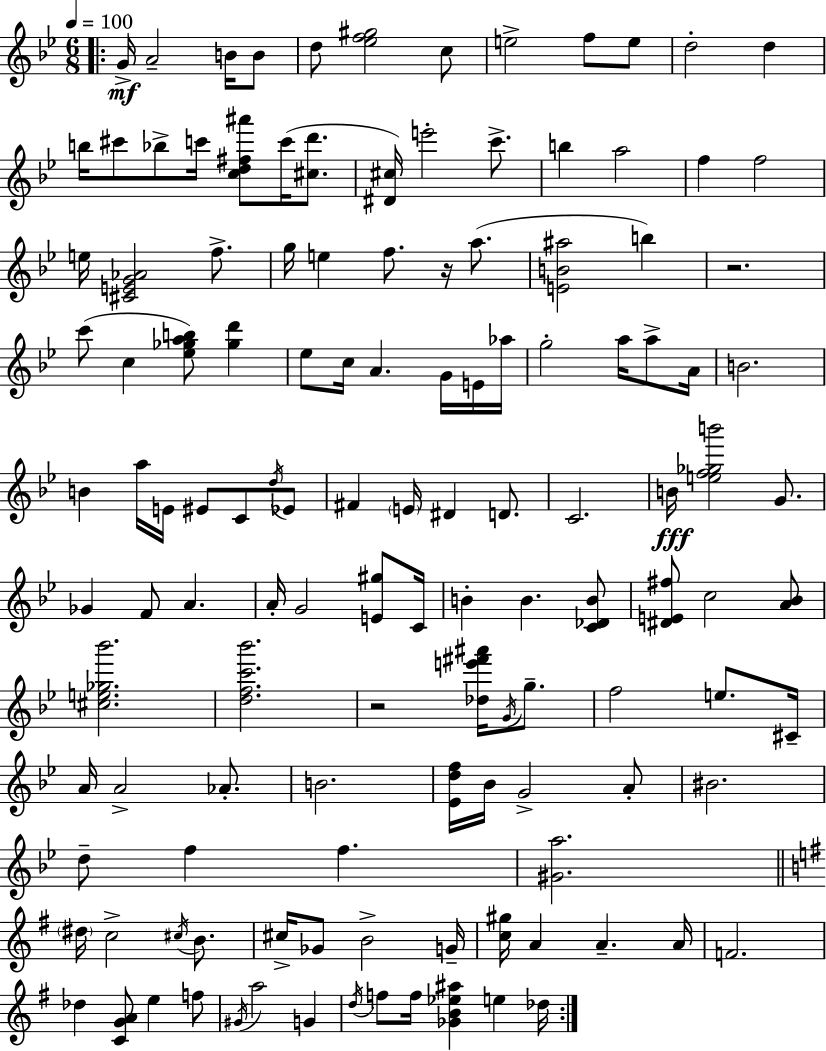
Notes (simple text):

G4/s A4/h B4/s B4/e D5/e [Eb5,F5,G#5]/h C5/e E5/h F5/e E5/e D5/h D5/q B5/s C#6/e Bb5/e C6/s [C5,D5,F#5,A#6]/e C6/s [C#5,D6]/e. [D#4,C#5]/s E6/h C6/e. B5/q A5/h F5/q F5/h E5/s [C#4,E4,G4,Ab4]/h F5/e. G5/s E5/q F5/e. R/s A5/e. [E4,B4,A#5]/h B5/q R/h. C6/e C5/q [Eb5,Gb5,A5,B5]/e [Gb5,D6]/q Eb5/e C5/s A4/q. G4/s E4/s Ab5/s G5/h A5/s A5/e A4/s B4/h. B4/q A5/s E4/s E#4/e C4/e {D5/s} Eb4/e F#4/q E4/s D#4/q D4/e. C4/h. B4/s [E5,F5,Gb5,B6]/h G4/e. Gb4/q F4/e A4/q. A4/s G4/h [E4,G#5]/e C4/s B4/q B4/q. [C4,Db4,B4]/e [D#4,E4,F#5]/e C5/h [A4,Bb4]/e [C#5,E5,Gb5,Bb6]/h. [D5,F5,C6,Bb6]/h. R/h [Db5,E6,F#6,A#6]/s {G4/s} G5/e. F5/h E5/e. C#4/s A4/s A4/h Ab4/e. B4/h. [Eb4,D5,F5]/s Bb4/s G4/h A4/e B#4/h. D5/e F5/q F5/q. [G#4,A5]/h. D#5/s C5/h {C#5/s} B4/e. C#5/s Gb4/e B4/h G4/s [C5,G#5]/s A4/q A4/q. A4/s F4/h. Db5/q [C4,G4,A4]/e E5/q F5/e {G#4/s} A5/h G4/q {D5/s} F5/e F5/s [Gb4,B4,Eb5,A#5]/q E5/q Db5/s